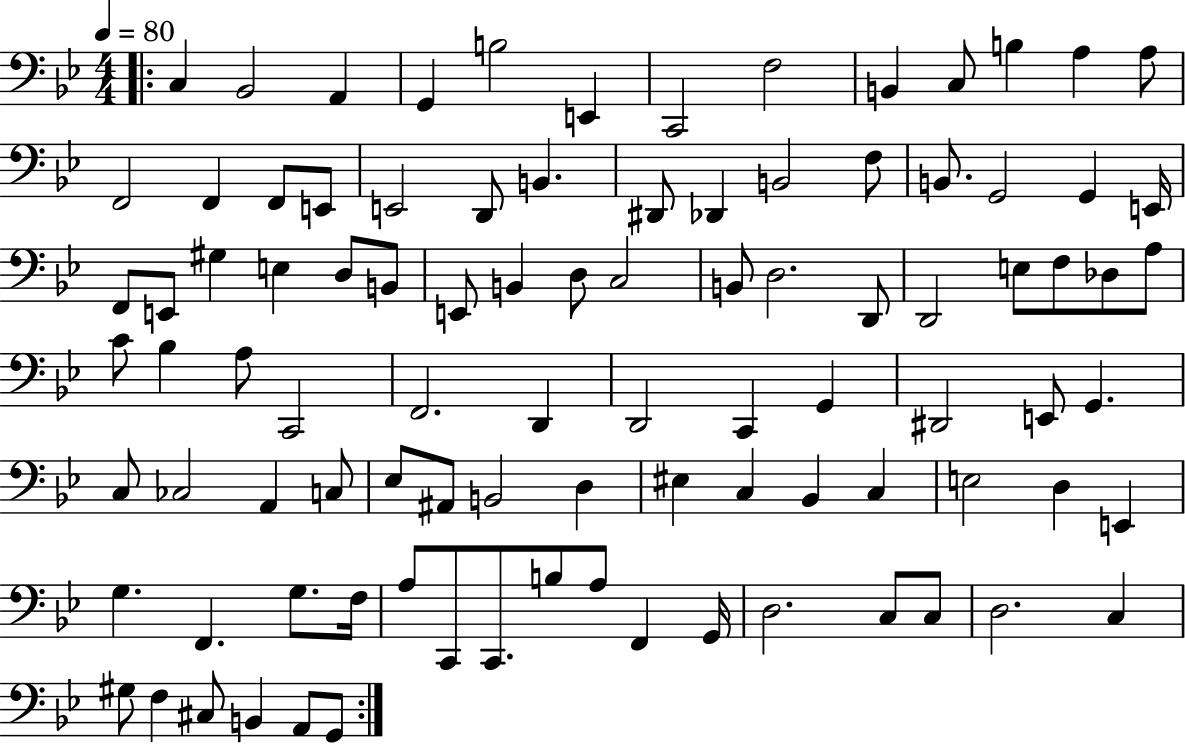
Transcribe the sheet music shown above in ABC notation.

X:1
T:
M:4/4
L:1/8
Q:1/4=80
K:Bb clef=bass
|: C,2 B,,4 A,,2 | G,,2 =B,4 =E,,2 | C,,4 F,4 | =B,,2 C, =B,2 A,2 A, |
F,,4 F,,2 F,, =E,, | =E,,4 D,, =B,,3 | ^D,, _D,,2 =B,,4 F, | =B,,3/2 G,,4 G,,2 =E,,/2 |
F,, =E,, ^G,2 =E,2 D, =B,, | =E,, =B,,2 D, C,4 | =B,, D,6 D,, | D,,4 =E, F, _D, A, |
C B,2 A, C,,4 | F,,6 D,,2 | D,,4 C,,2 G,,2 | ^D,,4 =E,, G,,3 |
C, _C,4 A,,2 =C, | E, ^A,, =B,,4 D,2 | ^E,2 C,2 B,,2 C,2 | =E,4 D,2 =E,,2 |
G,3 F,,3 G,3/2 F,/2 | A, C,, C,,3/2 =B, A, F,,2 G,,/2 | D,6 C, C, | D,6 C,2 |
^G, F,2 ^C, =B,,2 A,, =G,, :|